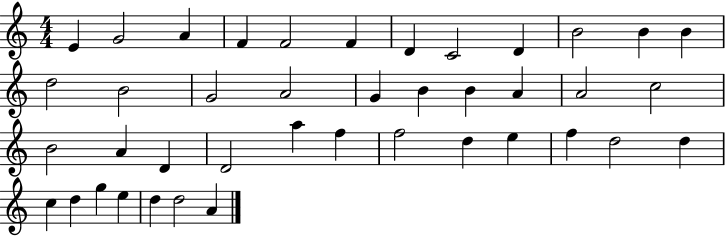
{
  \clef treble
  \numericTimeSignature
  \time 4/4
  \key c \major
  e'4 g'2 a'4 | f'4 f'2 f'4 | d'4 c'2 d'4 | b'2 b'4 b'4 | \break d''2 b'2 | g'2 a'2 | g'4 b'4 b'4 a'4 | a'2 c''2 | \break b'2 a'4 d'4 | d'2 a''4 f''4 | f''2 d''4 e''4 | f''4 d''2 d''4 | \break c''4 d''4 g''4 e''4 | d''4 d''2 a'4 | \bar "|."
}